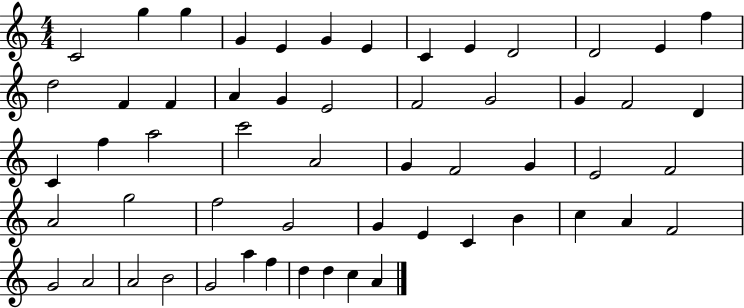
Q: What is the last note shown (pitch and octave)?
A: A4